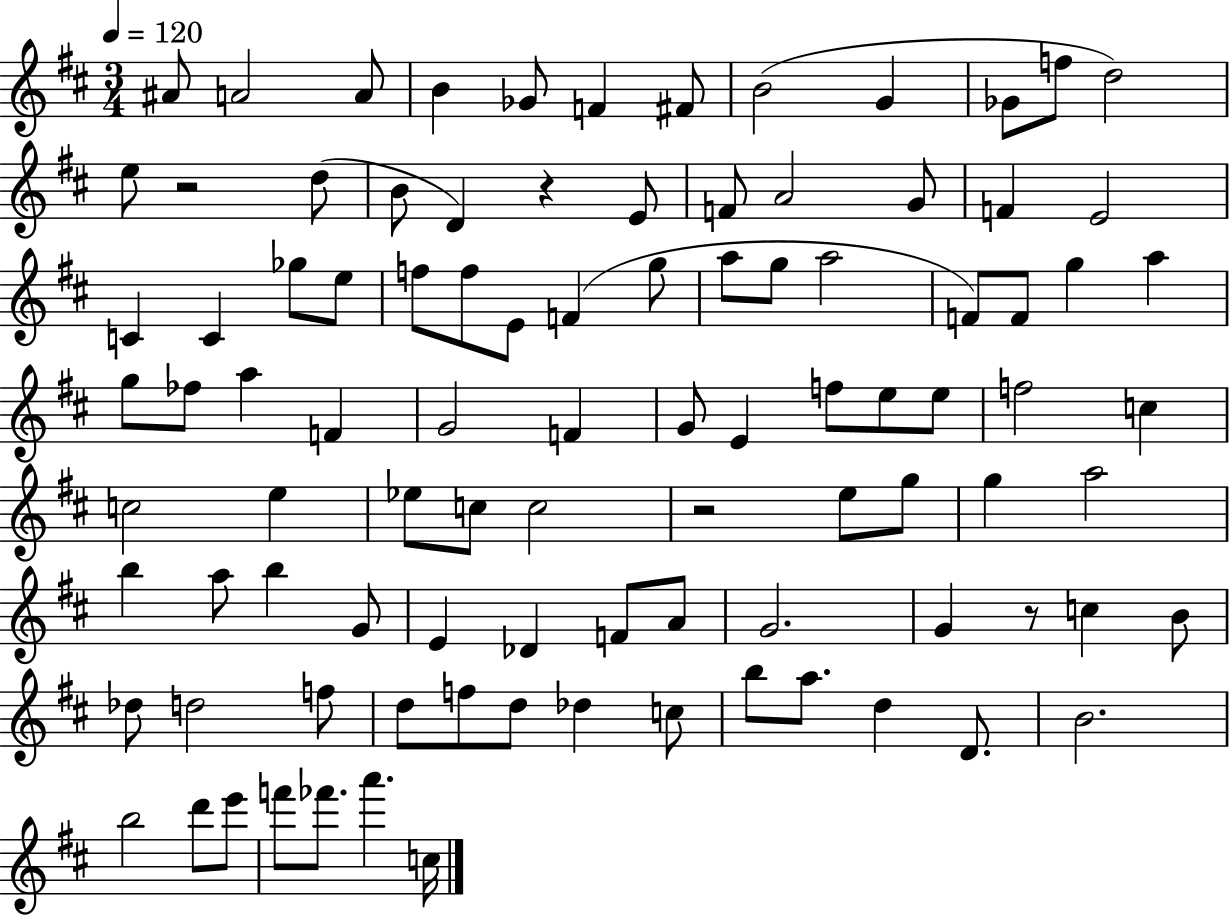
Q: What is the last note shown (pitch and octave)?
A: C5